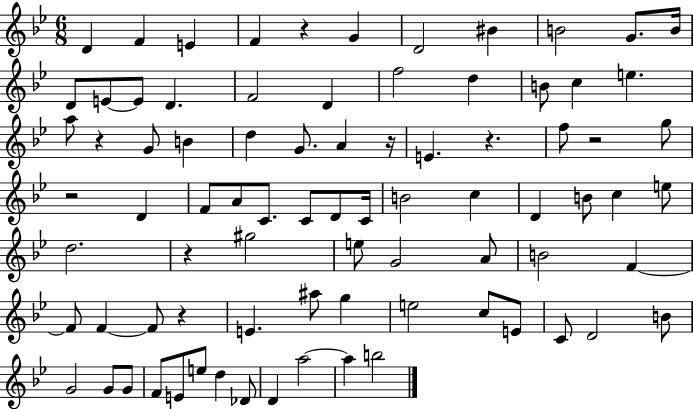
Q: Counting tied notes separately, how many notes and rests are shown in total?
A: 82